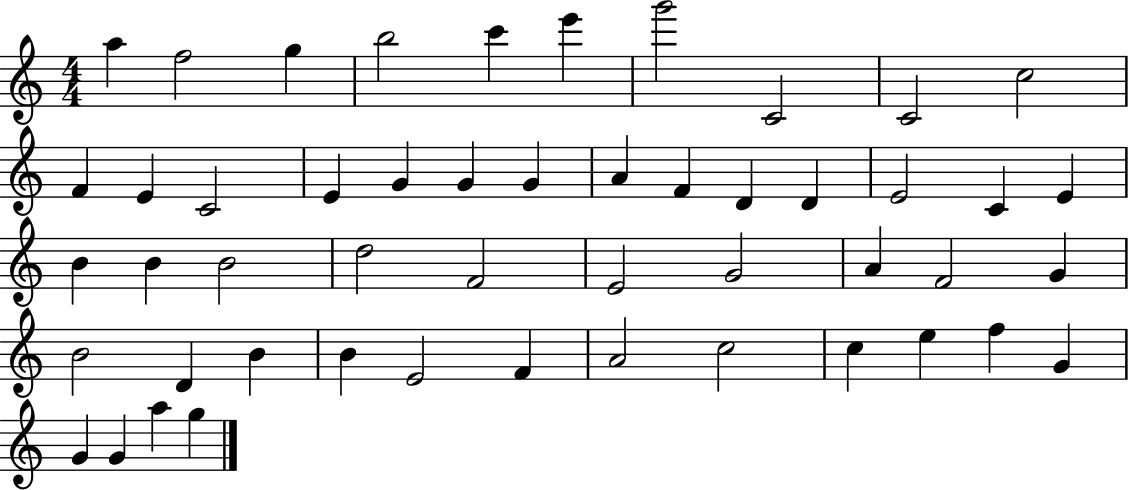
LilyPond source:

{
  \clef treble
  \numericTimeSignature
  \time 4/4
  \key c \major
  a''4 f''2 g''4 | b''2 c'''4 e'''4 | g'''2 c'2 | c'2 c''2 | \break f'4 e'4 c'2 | e'4 g'4 g'4 g'4 | a'4 f'4 d'4 d'4 | e'2 c'4 e'4 | \break b'4 b'4 b'2 | d''2 f'2 | e'2 g'2 | a'4 f'2 g'4 | \break b'2 d'4 b'4 | b'4 e'2 f'4 | a'2 c''2 | c''4 e''4 f''4 g'4 | \break g'4 g'4 a''4 g''4 | \bar "|."
}